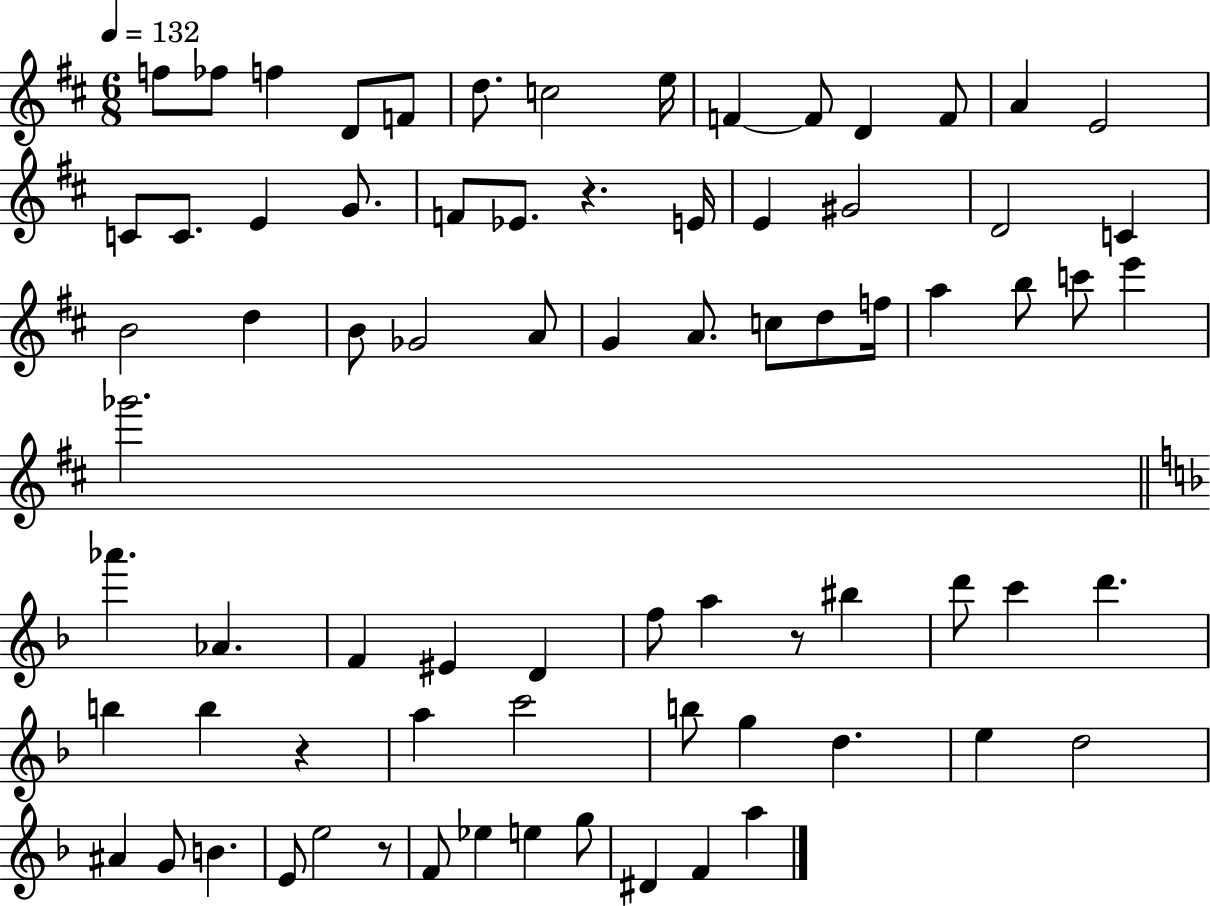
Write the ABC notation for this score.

X:1
T:
M:6/8
L:1/8
Q:1/4=132
K:D
=f _f =f2 D =F | d3/2 =c4 e/2 | =F2- =F D2 =F | A2 E4 |
=C =C3/2 E2 G3/2 | =F _E3/2 z3 =E/2 | E2 ^G4 | D4 =C2 |
B4 d2 | B _G4 A | G2 A3/2 =c d =f/2 | a2 b =c' e'2 |
_g'6 ||
K:F
_a'3 _A3 | F2 ^E2 D2 | f a2 z ^b2 | d' c'2 d'3 |
=b2 =b2 z2 | a2 c'4 | =b g2 d3 | e2 d4 |
^A2 G =B3 | E e4 z | F _e2 =e2 g | ^D2 F2 a2 |]